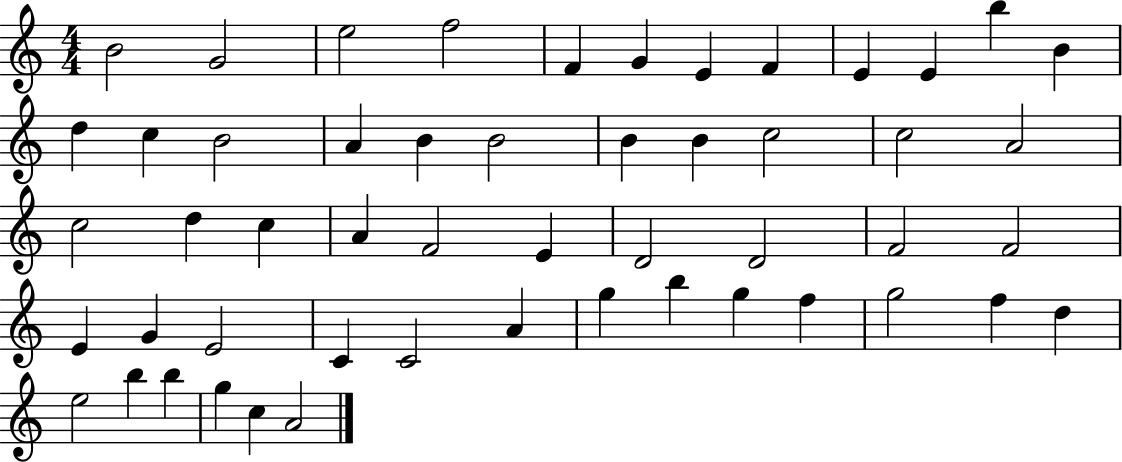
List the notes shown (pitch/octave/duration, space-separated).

B4/h G4/h E5/h F5/h F4/q G4/q E4/q F4/q E4/q E4/q B5/q B4/q D5/q C5/q B4/h A4/q B4/q B4/h B4/q B4/q C5/h C5/h A4/h C5/h D5/q C5/q A4/q F4/h E4/q D4/h D4/h F4/h F4/h E4/q G4/q E4/h C4/q C4/h A4/q G5/q B5/q G5/q F5/q G5/h F5/q D5/q E5/h B5/q B5/q G5/q C5/q A4/h